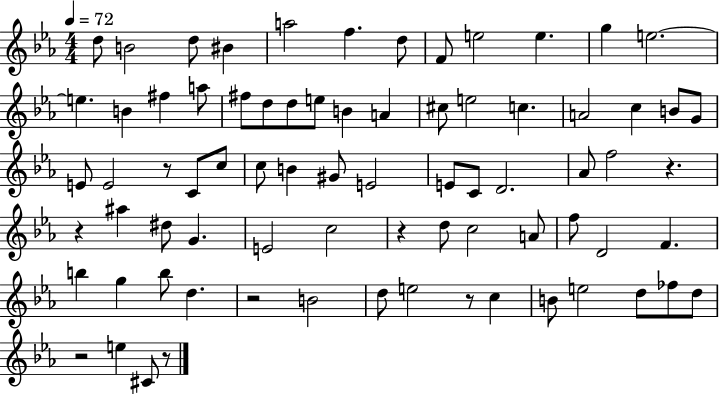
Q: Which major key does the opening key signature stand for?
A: Eb major